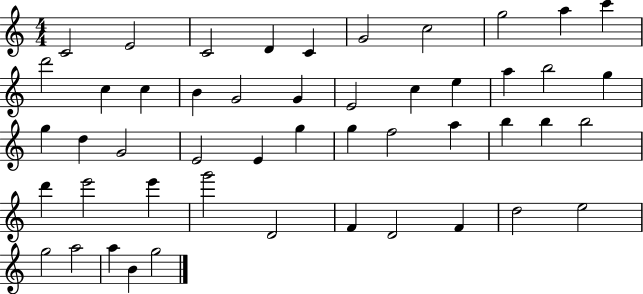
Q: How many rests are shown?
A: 0